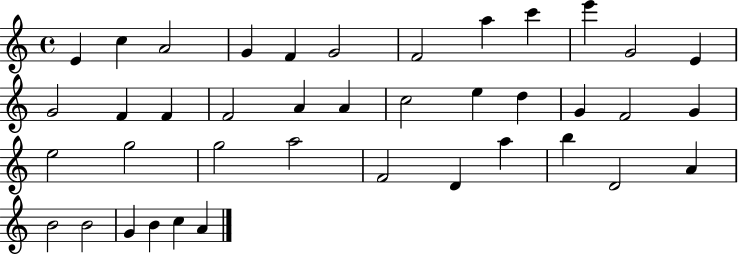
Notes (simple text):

E4/q C5/q A4/h G4/q F4/q G4/h F4/h A5/q C6/q E6/q G4/h E4/q G4/h F4/q F4/q F4/h A4/q A4/q C5/h E5/q D5/q G4/q F4/h G4/q E5/h G5/h G5/h A5/h F4/h D4/q A5/q B5/q D4/h A4/q B4/h B4/h G4/q B4/q C5/q A4/q